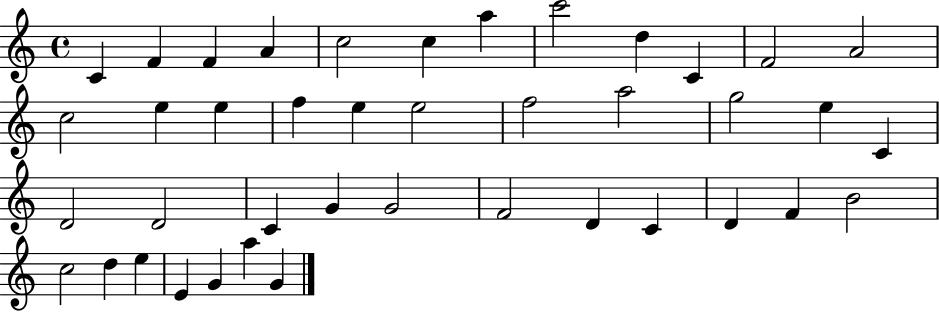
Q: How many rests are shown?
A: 0